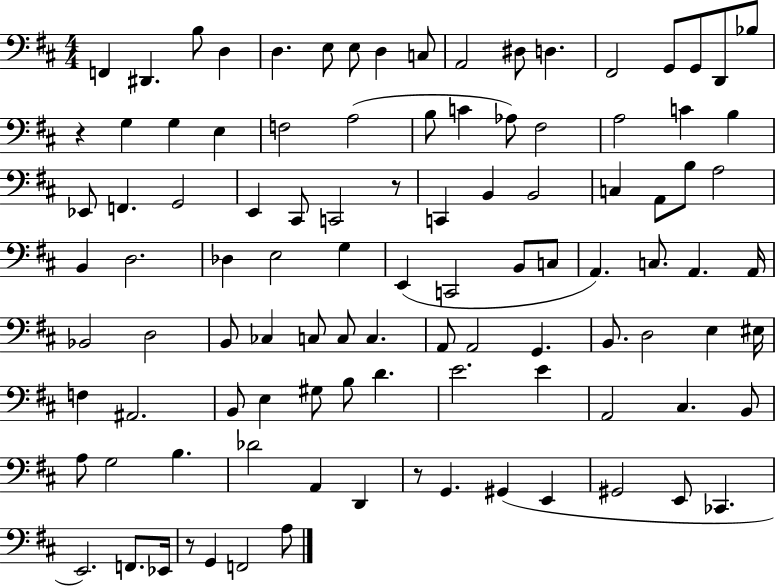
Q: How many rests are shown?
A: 4